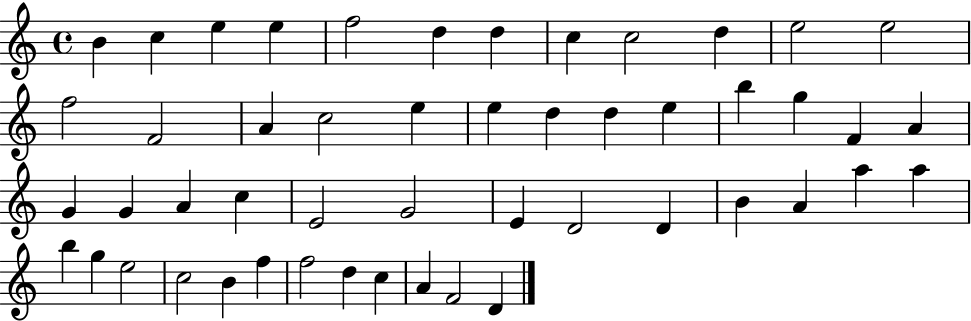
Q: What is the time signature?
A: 4/4